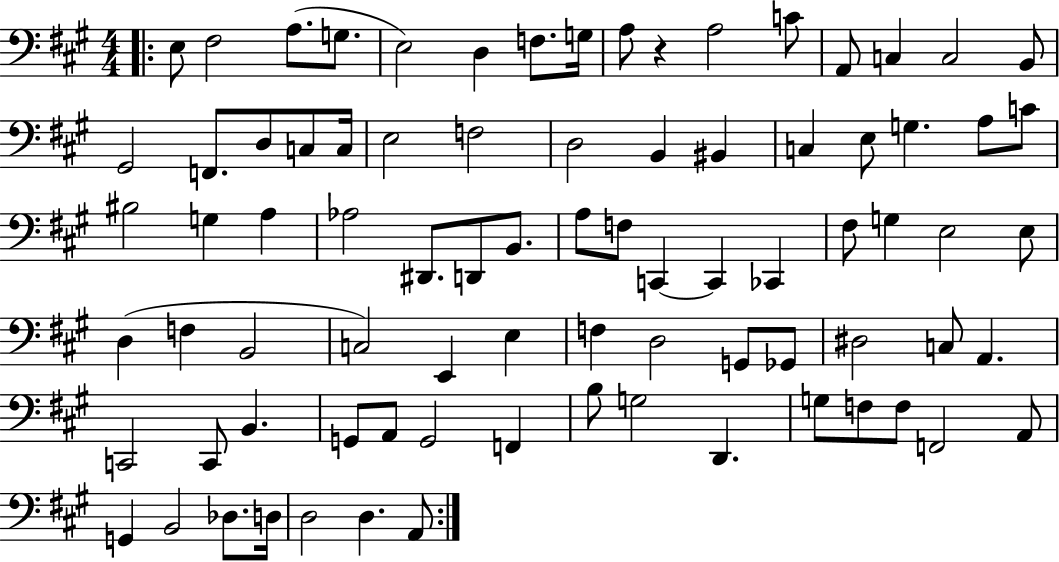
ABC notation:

X:1
T:
M:4/4
L:1/8
K:A clef=bass
|: E, F,4 (A,3/2 =G,3/2 | E,4) D,2 =F,3/2 =G,/2 | A, z2 A,4 =C | A,, =C,2 =C,4 B,, |
G,,4 =F,,3/2 D, =C, =C,/2 | E,4 =F,4 | D,4 B,,2 ^B,,2 | =C,2 E, =G,3 A, =C |
^B,4 =G,2 A,2 | _A,4 ^D,,3/2 =D,, B,,3/2 | A, =F, =C,,2- =C,,2 _C,,2 | F, =G,2 E,4 E, |
(D,2 =F,2 B,,4 | =C,4) E,,2 E,2 | =F,2 D,4 =G,, _G,, | ^D,4 =C, A,,3 |
=C,,4 =C,, B,,3 | =G,, A,, =G,,4 =F,,2 | B, =G,4 D,,3 | =G, =F, =F, =F,,4 A,, |
=G,,2 B,,4 _D,3/2 =D,/2 | D,4 D,3 A,, :|